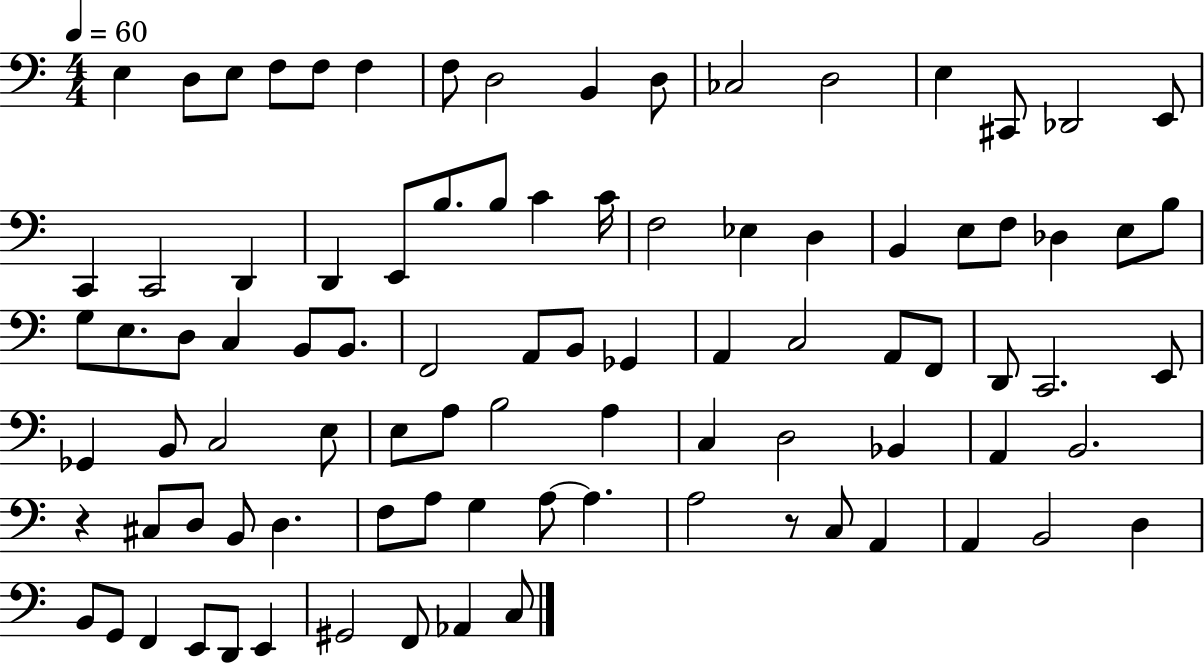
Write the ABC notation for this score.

X:1
T:
M:4/4
L:1/8
Q:1/4=60
K:C clef=bass
E,2 D, E, F, F, F,2 | F, D,4 B,,2 D, | _C,4 D,4 | E,2 ^C,, _D,,4 E,, |
C,,2 C,,4 D,,2 | D,,2 E,, B,3/2 B, C2 C/2 | F,4 _E,2 D,2 | B,,2 E, F, _D,2 E, B, |
G, E,3/2 D, C,2 B,, B,,3/2 | F,,4 A,, B,, _G,,2 | A,,2 C,4 A,, F,, | D,, C,,6 E,, |
_G,,2 B,, C,4 E, | E, A, B,4 A,2 | C,2 D,4 _B,,2 | A,,2 B,,6 |
z2 ^C, D, B,, D,3 | F, A, G,2 A,- A,3 | A,4 z C, A,,2 | A,,2 B,,4 D,2 |
B,, G,, F,,2 E,, D,, E,,2 | ^G,,4 F,, _A,,2 C, |]